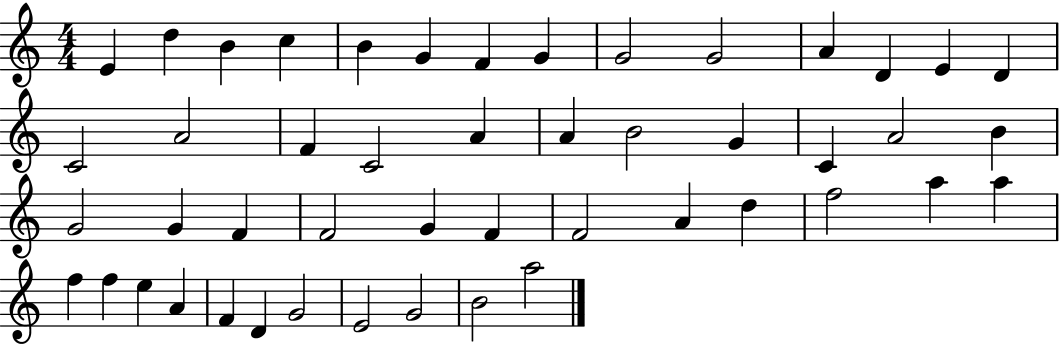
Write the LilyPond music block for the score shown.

{
  \clef treble
  \numericTimeSignature
  \time 4/4
  \key c \major
  e'4 d''4 b'4 c''4 | b'4 g'4 f'4 g'4 | g'2 g'2 | a'4 d'4 e'4 d'4 | \break c'2 a'2 | f'4 c'2 a'4 | a'4 b'2 g'4 | c'4 a'2 b'4 | \break g'2 g'4 f'4 | f'2 g'4 f'4 | f'2 a'4 d''4 | f''2 a''4 a''4 | \break f''4 f''4 e''4 a'4 | f'4 d'4 g'2 | e'2 g'2 | b'2 a''2 | \break \bar "|."
}